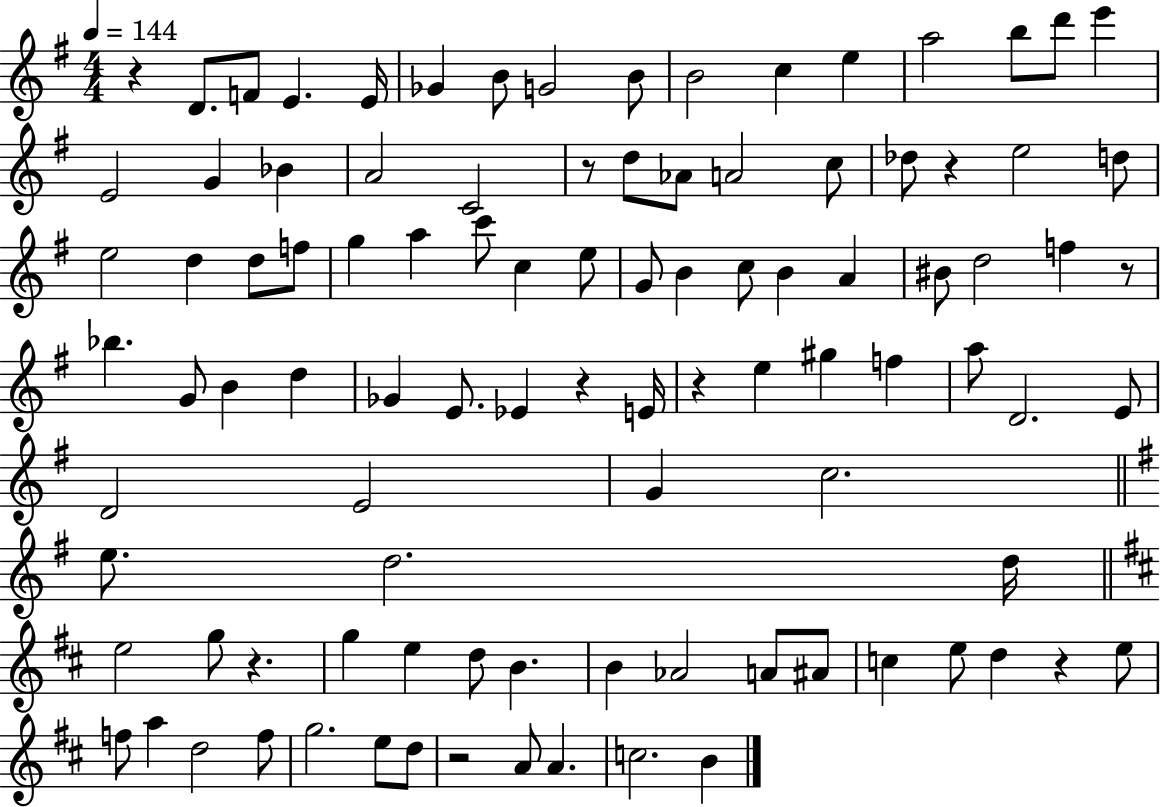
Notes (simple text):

R/q D4/e. F4/e E4/q. E4/s Gb4/q B4/e G4/h B4/e B4/h C5/q E5/q A5/h B5/e D6/e E6/q E4/h G4/q Bb4/q A4/h C4/h R/e D5/e Ab4/e A4/h C5/e Db5/e R/q E5/h D5/e E5/h D5/q D5/e F5/e G5/q A5/q C6/e C5/q E5/e G4/e B4/q C5/e B4/q A4/q B#4/e D5/h F5/q R/e Bb5/q. G4/e B4/q D5/q Gb4/q E4/e. Eb4/q R/q E4/s R/q E5/q G#5/q F5/q A5/e D4/h. E4/e D4/h E4/h G4/q C5/h. E5/e. D5/h. D5/s E5/h G5/e R/q. G5/q E5/q D5/e B4/q. B4/q Ab4/h A4/e A#4/e C5/q E5/e D5/q R/q E5/e F5/e A5/q D5/h F5/e G5/h. E5/e D5/e R/h A4/e A4/q. C5/h. B4/q